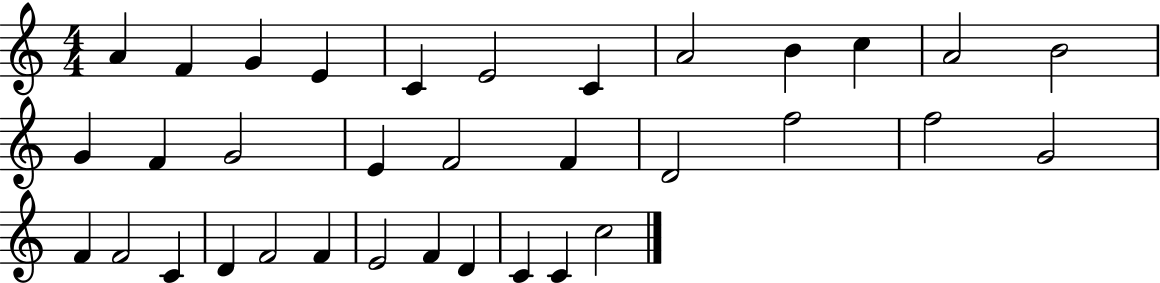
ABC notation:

X:1
T:
M:4/4
L:1/8
K:C
A2 F2 G2 E2 | C2 E4 C2 | A4 B2 c2 | A4 B4 |
G2 F2 G4 | E2 F4 F2 | D4 f4 | f4 G4 |
F2 F4 C2 | D2 F4 F2 | E4 F2 D2 | C2 C2 c4 |]